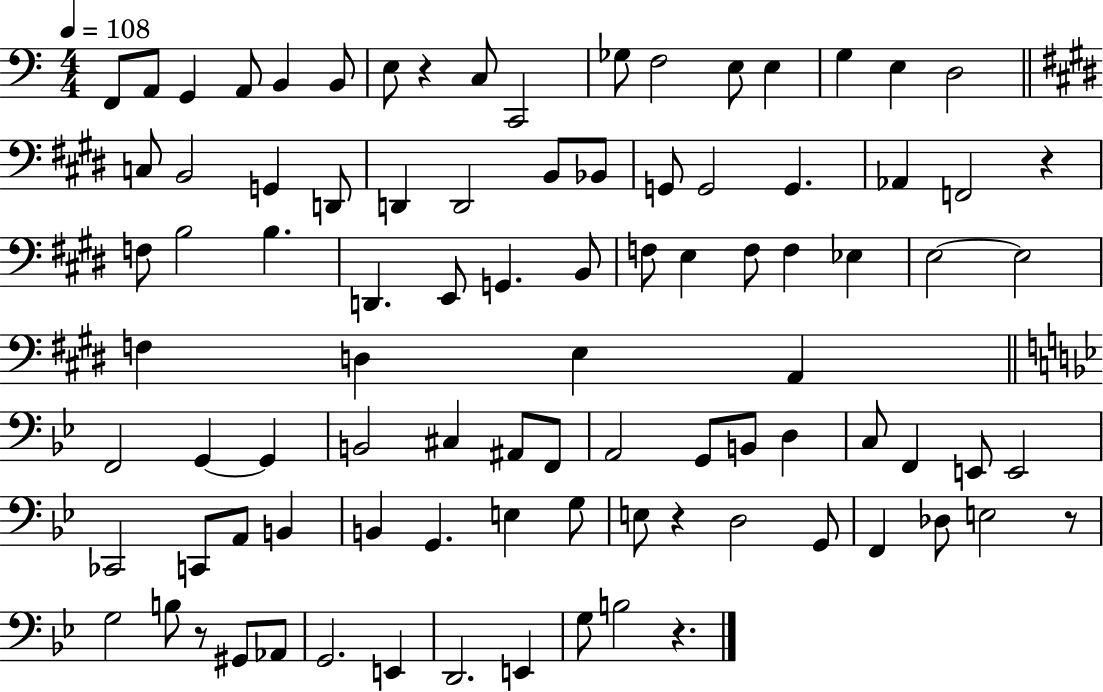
{
  \clef bass
  \numericTimeSignature
  \time 4/4
  \key c \major
  \tempo 4 = 108
  f,8 a,8 g,4 a,8 b,4 b,8 | e8 r4 c8 c,2 | ges8 f2 e8 e4 | g4 e4 d2 | \break \bar "||" \break \key e \major c8 b,2 g,4 d,8 | d,4 d,2 b,8 bes,8 | g,8 g,2 g,4. | aes,4 f,2 r4 | \break f8 b2 b4. | d,4. e,8 g,4. b,8 | f8 e4 f8 f4 ees4 | e2~ e2 | \break f4 d4 e4 a,4 | \bar "||" \break \key g \minor f,2 g,4~ g,4 | b,2 cis4 ais,8 f,8 | a,2 g,8 b,8 d4 | c8 f,4 e,8 e,2 | \break ces,2 c,8 a,8 b,4 | b,4 g,4. e4 g8 | e8 r4 d2 g,8 | f,4 des8 e2 r8 | \break g2 b8 r8 gis,8 aes,8 | g,2. e,4 | d,2. e,4 | g8 b2 r4. | \break \bar "|."
}